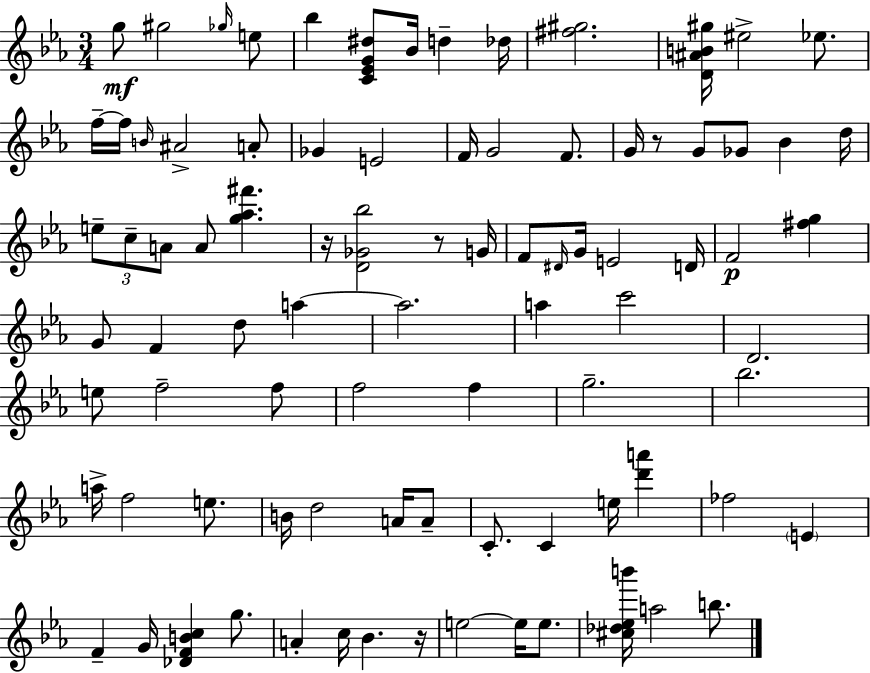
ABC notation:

X:1
T:
M:3/4
L:1/8
K:Eb
!mf!g ^g4 {_g/2} =e | b2 [CEG^d] B/2 !tenuto!=d2 _d/2 | [^f^g]6 | [D^A=B^g]/2 !accent!^e4 _e3/2 |
!tenuto!f/2- f/2 {=B/2} !accent!^A4 .=A | _G2 =E4 | F/2 G4 F3/2 | G/2 z G _G B2 d/2 |
(3!tenuto!=e !tenuto!c =A =A [g_a^f']3 | z/2 [D_Gb]4 z =G/2 | F {^D/2} G/2 =E4 =D/2 | !p!F4 [^fg]2 |
G F2 d =a2- | =a6 | =a2 c'4 | D6 |
=e !tenuto!f4 f | f4 f2 | !tenuto!g6 | b6 |
!accent!=a/2 f4 =e3/2 | =B/2 d4 =A/2 !tenuto!=A | .C3/2 C2 =e/2 [d'=a']2 | _f4 =E2 |
!tenuto!F2 G/2 [_DF=Bc]2 g3/2 | .=A2 c/2 B3 z/2 | =e4- =e/2 =e3/2 | [^c_de=b']/2 =a4 =b3/2 |]